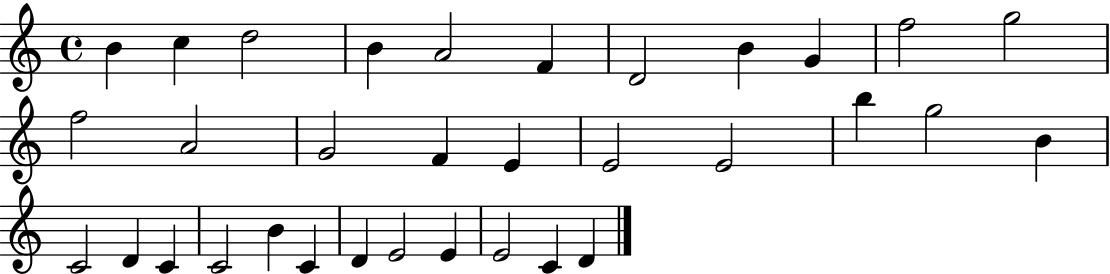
B4/q C5/q D5/h B4/q A4/h F4/q D4/h B4/q G4/q F5/h G5/h F5/h A4/h G4/h F4/q E4/q E4/h E4/h B5/q G5/h B4/q C4/h D4/q C4/q C4/h B4/q C4/q D4/q E4/h E4/q E4/h C4/q D4/q